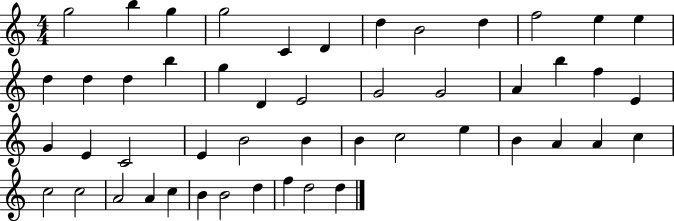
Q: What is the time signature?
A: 4/4